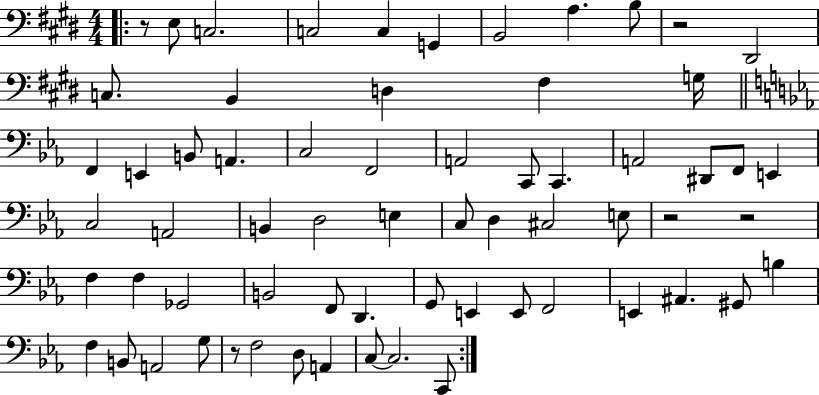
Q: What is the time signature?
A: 4/4